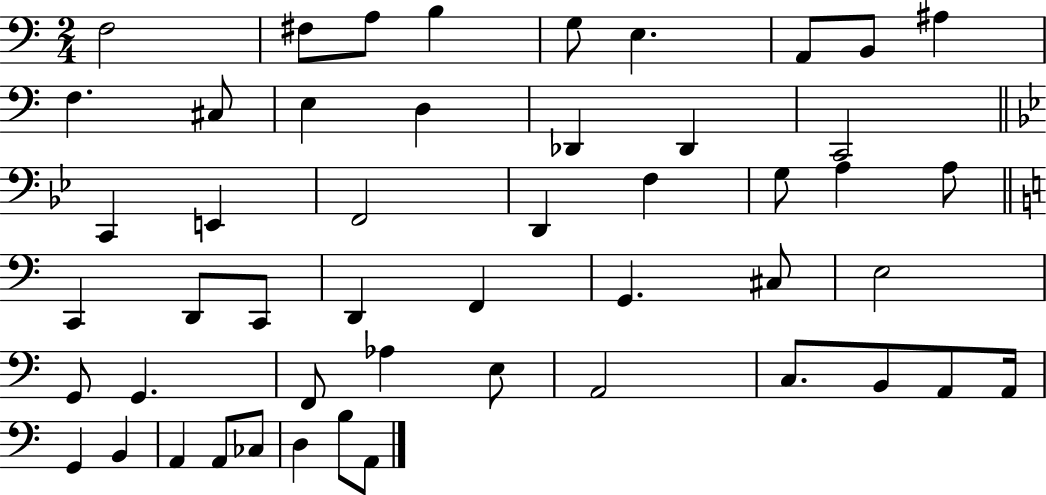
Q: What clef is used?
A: bass